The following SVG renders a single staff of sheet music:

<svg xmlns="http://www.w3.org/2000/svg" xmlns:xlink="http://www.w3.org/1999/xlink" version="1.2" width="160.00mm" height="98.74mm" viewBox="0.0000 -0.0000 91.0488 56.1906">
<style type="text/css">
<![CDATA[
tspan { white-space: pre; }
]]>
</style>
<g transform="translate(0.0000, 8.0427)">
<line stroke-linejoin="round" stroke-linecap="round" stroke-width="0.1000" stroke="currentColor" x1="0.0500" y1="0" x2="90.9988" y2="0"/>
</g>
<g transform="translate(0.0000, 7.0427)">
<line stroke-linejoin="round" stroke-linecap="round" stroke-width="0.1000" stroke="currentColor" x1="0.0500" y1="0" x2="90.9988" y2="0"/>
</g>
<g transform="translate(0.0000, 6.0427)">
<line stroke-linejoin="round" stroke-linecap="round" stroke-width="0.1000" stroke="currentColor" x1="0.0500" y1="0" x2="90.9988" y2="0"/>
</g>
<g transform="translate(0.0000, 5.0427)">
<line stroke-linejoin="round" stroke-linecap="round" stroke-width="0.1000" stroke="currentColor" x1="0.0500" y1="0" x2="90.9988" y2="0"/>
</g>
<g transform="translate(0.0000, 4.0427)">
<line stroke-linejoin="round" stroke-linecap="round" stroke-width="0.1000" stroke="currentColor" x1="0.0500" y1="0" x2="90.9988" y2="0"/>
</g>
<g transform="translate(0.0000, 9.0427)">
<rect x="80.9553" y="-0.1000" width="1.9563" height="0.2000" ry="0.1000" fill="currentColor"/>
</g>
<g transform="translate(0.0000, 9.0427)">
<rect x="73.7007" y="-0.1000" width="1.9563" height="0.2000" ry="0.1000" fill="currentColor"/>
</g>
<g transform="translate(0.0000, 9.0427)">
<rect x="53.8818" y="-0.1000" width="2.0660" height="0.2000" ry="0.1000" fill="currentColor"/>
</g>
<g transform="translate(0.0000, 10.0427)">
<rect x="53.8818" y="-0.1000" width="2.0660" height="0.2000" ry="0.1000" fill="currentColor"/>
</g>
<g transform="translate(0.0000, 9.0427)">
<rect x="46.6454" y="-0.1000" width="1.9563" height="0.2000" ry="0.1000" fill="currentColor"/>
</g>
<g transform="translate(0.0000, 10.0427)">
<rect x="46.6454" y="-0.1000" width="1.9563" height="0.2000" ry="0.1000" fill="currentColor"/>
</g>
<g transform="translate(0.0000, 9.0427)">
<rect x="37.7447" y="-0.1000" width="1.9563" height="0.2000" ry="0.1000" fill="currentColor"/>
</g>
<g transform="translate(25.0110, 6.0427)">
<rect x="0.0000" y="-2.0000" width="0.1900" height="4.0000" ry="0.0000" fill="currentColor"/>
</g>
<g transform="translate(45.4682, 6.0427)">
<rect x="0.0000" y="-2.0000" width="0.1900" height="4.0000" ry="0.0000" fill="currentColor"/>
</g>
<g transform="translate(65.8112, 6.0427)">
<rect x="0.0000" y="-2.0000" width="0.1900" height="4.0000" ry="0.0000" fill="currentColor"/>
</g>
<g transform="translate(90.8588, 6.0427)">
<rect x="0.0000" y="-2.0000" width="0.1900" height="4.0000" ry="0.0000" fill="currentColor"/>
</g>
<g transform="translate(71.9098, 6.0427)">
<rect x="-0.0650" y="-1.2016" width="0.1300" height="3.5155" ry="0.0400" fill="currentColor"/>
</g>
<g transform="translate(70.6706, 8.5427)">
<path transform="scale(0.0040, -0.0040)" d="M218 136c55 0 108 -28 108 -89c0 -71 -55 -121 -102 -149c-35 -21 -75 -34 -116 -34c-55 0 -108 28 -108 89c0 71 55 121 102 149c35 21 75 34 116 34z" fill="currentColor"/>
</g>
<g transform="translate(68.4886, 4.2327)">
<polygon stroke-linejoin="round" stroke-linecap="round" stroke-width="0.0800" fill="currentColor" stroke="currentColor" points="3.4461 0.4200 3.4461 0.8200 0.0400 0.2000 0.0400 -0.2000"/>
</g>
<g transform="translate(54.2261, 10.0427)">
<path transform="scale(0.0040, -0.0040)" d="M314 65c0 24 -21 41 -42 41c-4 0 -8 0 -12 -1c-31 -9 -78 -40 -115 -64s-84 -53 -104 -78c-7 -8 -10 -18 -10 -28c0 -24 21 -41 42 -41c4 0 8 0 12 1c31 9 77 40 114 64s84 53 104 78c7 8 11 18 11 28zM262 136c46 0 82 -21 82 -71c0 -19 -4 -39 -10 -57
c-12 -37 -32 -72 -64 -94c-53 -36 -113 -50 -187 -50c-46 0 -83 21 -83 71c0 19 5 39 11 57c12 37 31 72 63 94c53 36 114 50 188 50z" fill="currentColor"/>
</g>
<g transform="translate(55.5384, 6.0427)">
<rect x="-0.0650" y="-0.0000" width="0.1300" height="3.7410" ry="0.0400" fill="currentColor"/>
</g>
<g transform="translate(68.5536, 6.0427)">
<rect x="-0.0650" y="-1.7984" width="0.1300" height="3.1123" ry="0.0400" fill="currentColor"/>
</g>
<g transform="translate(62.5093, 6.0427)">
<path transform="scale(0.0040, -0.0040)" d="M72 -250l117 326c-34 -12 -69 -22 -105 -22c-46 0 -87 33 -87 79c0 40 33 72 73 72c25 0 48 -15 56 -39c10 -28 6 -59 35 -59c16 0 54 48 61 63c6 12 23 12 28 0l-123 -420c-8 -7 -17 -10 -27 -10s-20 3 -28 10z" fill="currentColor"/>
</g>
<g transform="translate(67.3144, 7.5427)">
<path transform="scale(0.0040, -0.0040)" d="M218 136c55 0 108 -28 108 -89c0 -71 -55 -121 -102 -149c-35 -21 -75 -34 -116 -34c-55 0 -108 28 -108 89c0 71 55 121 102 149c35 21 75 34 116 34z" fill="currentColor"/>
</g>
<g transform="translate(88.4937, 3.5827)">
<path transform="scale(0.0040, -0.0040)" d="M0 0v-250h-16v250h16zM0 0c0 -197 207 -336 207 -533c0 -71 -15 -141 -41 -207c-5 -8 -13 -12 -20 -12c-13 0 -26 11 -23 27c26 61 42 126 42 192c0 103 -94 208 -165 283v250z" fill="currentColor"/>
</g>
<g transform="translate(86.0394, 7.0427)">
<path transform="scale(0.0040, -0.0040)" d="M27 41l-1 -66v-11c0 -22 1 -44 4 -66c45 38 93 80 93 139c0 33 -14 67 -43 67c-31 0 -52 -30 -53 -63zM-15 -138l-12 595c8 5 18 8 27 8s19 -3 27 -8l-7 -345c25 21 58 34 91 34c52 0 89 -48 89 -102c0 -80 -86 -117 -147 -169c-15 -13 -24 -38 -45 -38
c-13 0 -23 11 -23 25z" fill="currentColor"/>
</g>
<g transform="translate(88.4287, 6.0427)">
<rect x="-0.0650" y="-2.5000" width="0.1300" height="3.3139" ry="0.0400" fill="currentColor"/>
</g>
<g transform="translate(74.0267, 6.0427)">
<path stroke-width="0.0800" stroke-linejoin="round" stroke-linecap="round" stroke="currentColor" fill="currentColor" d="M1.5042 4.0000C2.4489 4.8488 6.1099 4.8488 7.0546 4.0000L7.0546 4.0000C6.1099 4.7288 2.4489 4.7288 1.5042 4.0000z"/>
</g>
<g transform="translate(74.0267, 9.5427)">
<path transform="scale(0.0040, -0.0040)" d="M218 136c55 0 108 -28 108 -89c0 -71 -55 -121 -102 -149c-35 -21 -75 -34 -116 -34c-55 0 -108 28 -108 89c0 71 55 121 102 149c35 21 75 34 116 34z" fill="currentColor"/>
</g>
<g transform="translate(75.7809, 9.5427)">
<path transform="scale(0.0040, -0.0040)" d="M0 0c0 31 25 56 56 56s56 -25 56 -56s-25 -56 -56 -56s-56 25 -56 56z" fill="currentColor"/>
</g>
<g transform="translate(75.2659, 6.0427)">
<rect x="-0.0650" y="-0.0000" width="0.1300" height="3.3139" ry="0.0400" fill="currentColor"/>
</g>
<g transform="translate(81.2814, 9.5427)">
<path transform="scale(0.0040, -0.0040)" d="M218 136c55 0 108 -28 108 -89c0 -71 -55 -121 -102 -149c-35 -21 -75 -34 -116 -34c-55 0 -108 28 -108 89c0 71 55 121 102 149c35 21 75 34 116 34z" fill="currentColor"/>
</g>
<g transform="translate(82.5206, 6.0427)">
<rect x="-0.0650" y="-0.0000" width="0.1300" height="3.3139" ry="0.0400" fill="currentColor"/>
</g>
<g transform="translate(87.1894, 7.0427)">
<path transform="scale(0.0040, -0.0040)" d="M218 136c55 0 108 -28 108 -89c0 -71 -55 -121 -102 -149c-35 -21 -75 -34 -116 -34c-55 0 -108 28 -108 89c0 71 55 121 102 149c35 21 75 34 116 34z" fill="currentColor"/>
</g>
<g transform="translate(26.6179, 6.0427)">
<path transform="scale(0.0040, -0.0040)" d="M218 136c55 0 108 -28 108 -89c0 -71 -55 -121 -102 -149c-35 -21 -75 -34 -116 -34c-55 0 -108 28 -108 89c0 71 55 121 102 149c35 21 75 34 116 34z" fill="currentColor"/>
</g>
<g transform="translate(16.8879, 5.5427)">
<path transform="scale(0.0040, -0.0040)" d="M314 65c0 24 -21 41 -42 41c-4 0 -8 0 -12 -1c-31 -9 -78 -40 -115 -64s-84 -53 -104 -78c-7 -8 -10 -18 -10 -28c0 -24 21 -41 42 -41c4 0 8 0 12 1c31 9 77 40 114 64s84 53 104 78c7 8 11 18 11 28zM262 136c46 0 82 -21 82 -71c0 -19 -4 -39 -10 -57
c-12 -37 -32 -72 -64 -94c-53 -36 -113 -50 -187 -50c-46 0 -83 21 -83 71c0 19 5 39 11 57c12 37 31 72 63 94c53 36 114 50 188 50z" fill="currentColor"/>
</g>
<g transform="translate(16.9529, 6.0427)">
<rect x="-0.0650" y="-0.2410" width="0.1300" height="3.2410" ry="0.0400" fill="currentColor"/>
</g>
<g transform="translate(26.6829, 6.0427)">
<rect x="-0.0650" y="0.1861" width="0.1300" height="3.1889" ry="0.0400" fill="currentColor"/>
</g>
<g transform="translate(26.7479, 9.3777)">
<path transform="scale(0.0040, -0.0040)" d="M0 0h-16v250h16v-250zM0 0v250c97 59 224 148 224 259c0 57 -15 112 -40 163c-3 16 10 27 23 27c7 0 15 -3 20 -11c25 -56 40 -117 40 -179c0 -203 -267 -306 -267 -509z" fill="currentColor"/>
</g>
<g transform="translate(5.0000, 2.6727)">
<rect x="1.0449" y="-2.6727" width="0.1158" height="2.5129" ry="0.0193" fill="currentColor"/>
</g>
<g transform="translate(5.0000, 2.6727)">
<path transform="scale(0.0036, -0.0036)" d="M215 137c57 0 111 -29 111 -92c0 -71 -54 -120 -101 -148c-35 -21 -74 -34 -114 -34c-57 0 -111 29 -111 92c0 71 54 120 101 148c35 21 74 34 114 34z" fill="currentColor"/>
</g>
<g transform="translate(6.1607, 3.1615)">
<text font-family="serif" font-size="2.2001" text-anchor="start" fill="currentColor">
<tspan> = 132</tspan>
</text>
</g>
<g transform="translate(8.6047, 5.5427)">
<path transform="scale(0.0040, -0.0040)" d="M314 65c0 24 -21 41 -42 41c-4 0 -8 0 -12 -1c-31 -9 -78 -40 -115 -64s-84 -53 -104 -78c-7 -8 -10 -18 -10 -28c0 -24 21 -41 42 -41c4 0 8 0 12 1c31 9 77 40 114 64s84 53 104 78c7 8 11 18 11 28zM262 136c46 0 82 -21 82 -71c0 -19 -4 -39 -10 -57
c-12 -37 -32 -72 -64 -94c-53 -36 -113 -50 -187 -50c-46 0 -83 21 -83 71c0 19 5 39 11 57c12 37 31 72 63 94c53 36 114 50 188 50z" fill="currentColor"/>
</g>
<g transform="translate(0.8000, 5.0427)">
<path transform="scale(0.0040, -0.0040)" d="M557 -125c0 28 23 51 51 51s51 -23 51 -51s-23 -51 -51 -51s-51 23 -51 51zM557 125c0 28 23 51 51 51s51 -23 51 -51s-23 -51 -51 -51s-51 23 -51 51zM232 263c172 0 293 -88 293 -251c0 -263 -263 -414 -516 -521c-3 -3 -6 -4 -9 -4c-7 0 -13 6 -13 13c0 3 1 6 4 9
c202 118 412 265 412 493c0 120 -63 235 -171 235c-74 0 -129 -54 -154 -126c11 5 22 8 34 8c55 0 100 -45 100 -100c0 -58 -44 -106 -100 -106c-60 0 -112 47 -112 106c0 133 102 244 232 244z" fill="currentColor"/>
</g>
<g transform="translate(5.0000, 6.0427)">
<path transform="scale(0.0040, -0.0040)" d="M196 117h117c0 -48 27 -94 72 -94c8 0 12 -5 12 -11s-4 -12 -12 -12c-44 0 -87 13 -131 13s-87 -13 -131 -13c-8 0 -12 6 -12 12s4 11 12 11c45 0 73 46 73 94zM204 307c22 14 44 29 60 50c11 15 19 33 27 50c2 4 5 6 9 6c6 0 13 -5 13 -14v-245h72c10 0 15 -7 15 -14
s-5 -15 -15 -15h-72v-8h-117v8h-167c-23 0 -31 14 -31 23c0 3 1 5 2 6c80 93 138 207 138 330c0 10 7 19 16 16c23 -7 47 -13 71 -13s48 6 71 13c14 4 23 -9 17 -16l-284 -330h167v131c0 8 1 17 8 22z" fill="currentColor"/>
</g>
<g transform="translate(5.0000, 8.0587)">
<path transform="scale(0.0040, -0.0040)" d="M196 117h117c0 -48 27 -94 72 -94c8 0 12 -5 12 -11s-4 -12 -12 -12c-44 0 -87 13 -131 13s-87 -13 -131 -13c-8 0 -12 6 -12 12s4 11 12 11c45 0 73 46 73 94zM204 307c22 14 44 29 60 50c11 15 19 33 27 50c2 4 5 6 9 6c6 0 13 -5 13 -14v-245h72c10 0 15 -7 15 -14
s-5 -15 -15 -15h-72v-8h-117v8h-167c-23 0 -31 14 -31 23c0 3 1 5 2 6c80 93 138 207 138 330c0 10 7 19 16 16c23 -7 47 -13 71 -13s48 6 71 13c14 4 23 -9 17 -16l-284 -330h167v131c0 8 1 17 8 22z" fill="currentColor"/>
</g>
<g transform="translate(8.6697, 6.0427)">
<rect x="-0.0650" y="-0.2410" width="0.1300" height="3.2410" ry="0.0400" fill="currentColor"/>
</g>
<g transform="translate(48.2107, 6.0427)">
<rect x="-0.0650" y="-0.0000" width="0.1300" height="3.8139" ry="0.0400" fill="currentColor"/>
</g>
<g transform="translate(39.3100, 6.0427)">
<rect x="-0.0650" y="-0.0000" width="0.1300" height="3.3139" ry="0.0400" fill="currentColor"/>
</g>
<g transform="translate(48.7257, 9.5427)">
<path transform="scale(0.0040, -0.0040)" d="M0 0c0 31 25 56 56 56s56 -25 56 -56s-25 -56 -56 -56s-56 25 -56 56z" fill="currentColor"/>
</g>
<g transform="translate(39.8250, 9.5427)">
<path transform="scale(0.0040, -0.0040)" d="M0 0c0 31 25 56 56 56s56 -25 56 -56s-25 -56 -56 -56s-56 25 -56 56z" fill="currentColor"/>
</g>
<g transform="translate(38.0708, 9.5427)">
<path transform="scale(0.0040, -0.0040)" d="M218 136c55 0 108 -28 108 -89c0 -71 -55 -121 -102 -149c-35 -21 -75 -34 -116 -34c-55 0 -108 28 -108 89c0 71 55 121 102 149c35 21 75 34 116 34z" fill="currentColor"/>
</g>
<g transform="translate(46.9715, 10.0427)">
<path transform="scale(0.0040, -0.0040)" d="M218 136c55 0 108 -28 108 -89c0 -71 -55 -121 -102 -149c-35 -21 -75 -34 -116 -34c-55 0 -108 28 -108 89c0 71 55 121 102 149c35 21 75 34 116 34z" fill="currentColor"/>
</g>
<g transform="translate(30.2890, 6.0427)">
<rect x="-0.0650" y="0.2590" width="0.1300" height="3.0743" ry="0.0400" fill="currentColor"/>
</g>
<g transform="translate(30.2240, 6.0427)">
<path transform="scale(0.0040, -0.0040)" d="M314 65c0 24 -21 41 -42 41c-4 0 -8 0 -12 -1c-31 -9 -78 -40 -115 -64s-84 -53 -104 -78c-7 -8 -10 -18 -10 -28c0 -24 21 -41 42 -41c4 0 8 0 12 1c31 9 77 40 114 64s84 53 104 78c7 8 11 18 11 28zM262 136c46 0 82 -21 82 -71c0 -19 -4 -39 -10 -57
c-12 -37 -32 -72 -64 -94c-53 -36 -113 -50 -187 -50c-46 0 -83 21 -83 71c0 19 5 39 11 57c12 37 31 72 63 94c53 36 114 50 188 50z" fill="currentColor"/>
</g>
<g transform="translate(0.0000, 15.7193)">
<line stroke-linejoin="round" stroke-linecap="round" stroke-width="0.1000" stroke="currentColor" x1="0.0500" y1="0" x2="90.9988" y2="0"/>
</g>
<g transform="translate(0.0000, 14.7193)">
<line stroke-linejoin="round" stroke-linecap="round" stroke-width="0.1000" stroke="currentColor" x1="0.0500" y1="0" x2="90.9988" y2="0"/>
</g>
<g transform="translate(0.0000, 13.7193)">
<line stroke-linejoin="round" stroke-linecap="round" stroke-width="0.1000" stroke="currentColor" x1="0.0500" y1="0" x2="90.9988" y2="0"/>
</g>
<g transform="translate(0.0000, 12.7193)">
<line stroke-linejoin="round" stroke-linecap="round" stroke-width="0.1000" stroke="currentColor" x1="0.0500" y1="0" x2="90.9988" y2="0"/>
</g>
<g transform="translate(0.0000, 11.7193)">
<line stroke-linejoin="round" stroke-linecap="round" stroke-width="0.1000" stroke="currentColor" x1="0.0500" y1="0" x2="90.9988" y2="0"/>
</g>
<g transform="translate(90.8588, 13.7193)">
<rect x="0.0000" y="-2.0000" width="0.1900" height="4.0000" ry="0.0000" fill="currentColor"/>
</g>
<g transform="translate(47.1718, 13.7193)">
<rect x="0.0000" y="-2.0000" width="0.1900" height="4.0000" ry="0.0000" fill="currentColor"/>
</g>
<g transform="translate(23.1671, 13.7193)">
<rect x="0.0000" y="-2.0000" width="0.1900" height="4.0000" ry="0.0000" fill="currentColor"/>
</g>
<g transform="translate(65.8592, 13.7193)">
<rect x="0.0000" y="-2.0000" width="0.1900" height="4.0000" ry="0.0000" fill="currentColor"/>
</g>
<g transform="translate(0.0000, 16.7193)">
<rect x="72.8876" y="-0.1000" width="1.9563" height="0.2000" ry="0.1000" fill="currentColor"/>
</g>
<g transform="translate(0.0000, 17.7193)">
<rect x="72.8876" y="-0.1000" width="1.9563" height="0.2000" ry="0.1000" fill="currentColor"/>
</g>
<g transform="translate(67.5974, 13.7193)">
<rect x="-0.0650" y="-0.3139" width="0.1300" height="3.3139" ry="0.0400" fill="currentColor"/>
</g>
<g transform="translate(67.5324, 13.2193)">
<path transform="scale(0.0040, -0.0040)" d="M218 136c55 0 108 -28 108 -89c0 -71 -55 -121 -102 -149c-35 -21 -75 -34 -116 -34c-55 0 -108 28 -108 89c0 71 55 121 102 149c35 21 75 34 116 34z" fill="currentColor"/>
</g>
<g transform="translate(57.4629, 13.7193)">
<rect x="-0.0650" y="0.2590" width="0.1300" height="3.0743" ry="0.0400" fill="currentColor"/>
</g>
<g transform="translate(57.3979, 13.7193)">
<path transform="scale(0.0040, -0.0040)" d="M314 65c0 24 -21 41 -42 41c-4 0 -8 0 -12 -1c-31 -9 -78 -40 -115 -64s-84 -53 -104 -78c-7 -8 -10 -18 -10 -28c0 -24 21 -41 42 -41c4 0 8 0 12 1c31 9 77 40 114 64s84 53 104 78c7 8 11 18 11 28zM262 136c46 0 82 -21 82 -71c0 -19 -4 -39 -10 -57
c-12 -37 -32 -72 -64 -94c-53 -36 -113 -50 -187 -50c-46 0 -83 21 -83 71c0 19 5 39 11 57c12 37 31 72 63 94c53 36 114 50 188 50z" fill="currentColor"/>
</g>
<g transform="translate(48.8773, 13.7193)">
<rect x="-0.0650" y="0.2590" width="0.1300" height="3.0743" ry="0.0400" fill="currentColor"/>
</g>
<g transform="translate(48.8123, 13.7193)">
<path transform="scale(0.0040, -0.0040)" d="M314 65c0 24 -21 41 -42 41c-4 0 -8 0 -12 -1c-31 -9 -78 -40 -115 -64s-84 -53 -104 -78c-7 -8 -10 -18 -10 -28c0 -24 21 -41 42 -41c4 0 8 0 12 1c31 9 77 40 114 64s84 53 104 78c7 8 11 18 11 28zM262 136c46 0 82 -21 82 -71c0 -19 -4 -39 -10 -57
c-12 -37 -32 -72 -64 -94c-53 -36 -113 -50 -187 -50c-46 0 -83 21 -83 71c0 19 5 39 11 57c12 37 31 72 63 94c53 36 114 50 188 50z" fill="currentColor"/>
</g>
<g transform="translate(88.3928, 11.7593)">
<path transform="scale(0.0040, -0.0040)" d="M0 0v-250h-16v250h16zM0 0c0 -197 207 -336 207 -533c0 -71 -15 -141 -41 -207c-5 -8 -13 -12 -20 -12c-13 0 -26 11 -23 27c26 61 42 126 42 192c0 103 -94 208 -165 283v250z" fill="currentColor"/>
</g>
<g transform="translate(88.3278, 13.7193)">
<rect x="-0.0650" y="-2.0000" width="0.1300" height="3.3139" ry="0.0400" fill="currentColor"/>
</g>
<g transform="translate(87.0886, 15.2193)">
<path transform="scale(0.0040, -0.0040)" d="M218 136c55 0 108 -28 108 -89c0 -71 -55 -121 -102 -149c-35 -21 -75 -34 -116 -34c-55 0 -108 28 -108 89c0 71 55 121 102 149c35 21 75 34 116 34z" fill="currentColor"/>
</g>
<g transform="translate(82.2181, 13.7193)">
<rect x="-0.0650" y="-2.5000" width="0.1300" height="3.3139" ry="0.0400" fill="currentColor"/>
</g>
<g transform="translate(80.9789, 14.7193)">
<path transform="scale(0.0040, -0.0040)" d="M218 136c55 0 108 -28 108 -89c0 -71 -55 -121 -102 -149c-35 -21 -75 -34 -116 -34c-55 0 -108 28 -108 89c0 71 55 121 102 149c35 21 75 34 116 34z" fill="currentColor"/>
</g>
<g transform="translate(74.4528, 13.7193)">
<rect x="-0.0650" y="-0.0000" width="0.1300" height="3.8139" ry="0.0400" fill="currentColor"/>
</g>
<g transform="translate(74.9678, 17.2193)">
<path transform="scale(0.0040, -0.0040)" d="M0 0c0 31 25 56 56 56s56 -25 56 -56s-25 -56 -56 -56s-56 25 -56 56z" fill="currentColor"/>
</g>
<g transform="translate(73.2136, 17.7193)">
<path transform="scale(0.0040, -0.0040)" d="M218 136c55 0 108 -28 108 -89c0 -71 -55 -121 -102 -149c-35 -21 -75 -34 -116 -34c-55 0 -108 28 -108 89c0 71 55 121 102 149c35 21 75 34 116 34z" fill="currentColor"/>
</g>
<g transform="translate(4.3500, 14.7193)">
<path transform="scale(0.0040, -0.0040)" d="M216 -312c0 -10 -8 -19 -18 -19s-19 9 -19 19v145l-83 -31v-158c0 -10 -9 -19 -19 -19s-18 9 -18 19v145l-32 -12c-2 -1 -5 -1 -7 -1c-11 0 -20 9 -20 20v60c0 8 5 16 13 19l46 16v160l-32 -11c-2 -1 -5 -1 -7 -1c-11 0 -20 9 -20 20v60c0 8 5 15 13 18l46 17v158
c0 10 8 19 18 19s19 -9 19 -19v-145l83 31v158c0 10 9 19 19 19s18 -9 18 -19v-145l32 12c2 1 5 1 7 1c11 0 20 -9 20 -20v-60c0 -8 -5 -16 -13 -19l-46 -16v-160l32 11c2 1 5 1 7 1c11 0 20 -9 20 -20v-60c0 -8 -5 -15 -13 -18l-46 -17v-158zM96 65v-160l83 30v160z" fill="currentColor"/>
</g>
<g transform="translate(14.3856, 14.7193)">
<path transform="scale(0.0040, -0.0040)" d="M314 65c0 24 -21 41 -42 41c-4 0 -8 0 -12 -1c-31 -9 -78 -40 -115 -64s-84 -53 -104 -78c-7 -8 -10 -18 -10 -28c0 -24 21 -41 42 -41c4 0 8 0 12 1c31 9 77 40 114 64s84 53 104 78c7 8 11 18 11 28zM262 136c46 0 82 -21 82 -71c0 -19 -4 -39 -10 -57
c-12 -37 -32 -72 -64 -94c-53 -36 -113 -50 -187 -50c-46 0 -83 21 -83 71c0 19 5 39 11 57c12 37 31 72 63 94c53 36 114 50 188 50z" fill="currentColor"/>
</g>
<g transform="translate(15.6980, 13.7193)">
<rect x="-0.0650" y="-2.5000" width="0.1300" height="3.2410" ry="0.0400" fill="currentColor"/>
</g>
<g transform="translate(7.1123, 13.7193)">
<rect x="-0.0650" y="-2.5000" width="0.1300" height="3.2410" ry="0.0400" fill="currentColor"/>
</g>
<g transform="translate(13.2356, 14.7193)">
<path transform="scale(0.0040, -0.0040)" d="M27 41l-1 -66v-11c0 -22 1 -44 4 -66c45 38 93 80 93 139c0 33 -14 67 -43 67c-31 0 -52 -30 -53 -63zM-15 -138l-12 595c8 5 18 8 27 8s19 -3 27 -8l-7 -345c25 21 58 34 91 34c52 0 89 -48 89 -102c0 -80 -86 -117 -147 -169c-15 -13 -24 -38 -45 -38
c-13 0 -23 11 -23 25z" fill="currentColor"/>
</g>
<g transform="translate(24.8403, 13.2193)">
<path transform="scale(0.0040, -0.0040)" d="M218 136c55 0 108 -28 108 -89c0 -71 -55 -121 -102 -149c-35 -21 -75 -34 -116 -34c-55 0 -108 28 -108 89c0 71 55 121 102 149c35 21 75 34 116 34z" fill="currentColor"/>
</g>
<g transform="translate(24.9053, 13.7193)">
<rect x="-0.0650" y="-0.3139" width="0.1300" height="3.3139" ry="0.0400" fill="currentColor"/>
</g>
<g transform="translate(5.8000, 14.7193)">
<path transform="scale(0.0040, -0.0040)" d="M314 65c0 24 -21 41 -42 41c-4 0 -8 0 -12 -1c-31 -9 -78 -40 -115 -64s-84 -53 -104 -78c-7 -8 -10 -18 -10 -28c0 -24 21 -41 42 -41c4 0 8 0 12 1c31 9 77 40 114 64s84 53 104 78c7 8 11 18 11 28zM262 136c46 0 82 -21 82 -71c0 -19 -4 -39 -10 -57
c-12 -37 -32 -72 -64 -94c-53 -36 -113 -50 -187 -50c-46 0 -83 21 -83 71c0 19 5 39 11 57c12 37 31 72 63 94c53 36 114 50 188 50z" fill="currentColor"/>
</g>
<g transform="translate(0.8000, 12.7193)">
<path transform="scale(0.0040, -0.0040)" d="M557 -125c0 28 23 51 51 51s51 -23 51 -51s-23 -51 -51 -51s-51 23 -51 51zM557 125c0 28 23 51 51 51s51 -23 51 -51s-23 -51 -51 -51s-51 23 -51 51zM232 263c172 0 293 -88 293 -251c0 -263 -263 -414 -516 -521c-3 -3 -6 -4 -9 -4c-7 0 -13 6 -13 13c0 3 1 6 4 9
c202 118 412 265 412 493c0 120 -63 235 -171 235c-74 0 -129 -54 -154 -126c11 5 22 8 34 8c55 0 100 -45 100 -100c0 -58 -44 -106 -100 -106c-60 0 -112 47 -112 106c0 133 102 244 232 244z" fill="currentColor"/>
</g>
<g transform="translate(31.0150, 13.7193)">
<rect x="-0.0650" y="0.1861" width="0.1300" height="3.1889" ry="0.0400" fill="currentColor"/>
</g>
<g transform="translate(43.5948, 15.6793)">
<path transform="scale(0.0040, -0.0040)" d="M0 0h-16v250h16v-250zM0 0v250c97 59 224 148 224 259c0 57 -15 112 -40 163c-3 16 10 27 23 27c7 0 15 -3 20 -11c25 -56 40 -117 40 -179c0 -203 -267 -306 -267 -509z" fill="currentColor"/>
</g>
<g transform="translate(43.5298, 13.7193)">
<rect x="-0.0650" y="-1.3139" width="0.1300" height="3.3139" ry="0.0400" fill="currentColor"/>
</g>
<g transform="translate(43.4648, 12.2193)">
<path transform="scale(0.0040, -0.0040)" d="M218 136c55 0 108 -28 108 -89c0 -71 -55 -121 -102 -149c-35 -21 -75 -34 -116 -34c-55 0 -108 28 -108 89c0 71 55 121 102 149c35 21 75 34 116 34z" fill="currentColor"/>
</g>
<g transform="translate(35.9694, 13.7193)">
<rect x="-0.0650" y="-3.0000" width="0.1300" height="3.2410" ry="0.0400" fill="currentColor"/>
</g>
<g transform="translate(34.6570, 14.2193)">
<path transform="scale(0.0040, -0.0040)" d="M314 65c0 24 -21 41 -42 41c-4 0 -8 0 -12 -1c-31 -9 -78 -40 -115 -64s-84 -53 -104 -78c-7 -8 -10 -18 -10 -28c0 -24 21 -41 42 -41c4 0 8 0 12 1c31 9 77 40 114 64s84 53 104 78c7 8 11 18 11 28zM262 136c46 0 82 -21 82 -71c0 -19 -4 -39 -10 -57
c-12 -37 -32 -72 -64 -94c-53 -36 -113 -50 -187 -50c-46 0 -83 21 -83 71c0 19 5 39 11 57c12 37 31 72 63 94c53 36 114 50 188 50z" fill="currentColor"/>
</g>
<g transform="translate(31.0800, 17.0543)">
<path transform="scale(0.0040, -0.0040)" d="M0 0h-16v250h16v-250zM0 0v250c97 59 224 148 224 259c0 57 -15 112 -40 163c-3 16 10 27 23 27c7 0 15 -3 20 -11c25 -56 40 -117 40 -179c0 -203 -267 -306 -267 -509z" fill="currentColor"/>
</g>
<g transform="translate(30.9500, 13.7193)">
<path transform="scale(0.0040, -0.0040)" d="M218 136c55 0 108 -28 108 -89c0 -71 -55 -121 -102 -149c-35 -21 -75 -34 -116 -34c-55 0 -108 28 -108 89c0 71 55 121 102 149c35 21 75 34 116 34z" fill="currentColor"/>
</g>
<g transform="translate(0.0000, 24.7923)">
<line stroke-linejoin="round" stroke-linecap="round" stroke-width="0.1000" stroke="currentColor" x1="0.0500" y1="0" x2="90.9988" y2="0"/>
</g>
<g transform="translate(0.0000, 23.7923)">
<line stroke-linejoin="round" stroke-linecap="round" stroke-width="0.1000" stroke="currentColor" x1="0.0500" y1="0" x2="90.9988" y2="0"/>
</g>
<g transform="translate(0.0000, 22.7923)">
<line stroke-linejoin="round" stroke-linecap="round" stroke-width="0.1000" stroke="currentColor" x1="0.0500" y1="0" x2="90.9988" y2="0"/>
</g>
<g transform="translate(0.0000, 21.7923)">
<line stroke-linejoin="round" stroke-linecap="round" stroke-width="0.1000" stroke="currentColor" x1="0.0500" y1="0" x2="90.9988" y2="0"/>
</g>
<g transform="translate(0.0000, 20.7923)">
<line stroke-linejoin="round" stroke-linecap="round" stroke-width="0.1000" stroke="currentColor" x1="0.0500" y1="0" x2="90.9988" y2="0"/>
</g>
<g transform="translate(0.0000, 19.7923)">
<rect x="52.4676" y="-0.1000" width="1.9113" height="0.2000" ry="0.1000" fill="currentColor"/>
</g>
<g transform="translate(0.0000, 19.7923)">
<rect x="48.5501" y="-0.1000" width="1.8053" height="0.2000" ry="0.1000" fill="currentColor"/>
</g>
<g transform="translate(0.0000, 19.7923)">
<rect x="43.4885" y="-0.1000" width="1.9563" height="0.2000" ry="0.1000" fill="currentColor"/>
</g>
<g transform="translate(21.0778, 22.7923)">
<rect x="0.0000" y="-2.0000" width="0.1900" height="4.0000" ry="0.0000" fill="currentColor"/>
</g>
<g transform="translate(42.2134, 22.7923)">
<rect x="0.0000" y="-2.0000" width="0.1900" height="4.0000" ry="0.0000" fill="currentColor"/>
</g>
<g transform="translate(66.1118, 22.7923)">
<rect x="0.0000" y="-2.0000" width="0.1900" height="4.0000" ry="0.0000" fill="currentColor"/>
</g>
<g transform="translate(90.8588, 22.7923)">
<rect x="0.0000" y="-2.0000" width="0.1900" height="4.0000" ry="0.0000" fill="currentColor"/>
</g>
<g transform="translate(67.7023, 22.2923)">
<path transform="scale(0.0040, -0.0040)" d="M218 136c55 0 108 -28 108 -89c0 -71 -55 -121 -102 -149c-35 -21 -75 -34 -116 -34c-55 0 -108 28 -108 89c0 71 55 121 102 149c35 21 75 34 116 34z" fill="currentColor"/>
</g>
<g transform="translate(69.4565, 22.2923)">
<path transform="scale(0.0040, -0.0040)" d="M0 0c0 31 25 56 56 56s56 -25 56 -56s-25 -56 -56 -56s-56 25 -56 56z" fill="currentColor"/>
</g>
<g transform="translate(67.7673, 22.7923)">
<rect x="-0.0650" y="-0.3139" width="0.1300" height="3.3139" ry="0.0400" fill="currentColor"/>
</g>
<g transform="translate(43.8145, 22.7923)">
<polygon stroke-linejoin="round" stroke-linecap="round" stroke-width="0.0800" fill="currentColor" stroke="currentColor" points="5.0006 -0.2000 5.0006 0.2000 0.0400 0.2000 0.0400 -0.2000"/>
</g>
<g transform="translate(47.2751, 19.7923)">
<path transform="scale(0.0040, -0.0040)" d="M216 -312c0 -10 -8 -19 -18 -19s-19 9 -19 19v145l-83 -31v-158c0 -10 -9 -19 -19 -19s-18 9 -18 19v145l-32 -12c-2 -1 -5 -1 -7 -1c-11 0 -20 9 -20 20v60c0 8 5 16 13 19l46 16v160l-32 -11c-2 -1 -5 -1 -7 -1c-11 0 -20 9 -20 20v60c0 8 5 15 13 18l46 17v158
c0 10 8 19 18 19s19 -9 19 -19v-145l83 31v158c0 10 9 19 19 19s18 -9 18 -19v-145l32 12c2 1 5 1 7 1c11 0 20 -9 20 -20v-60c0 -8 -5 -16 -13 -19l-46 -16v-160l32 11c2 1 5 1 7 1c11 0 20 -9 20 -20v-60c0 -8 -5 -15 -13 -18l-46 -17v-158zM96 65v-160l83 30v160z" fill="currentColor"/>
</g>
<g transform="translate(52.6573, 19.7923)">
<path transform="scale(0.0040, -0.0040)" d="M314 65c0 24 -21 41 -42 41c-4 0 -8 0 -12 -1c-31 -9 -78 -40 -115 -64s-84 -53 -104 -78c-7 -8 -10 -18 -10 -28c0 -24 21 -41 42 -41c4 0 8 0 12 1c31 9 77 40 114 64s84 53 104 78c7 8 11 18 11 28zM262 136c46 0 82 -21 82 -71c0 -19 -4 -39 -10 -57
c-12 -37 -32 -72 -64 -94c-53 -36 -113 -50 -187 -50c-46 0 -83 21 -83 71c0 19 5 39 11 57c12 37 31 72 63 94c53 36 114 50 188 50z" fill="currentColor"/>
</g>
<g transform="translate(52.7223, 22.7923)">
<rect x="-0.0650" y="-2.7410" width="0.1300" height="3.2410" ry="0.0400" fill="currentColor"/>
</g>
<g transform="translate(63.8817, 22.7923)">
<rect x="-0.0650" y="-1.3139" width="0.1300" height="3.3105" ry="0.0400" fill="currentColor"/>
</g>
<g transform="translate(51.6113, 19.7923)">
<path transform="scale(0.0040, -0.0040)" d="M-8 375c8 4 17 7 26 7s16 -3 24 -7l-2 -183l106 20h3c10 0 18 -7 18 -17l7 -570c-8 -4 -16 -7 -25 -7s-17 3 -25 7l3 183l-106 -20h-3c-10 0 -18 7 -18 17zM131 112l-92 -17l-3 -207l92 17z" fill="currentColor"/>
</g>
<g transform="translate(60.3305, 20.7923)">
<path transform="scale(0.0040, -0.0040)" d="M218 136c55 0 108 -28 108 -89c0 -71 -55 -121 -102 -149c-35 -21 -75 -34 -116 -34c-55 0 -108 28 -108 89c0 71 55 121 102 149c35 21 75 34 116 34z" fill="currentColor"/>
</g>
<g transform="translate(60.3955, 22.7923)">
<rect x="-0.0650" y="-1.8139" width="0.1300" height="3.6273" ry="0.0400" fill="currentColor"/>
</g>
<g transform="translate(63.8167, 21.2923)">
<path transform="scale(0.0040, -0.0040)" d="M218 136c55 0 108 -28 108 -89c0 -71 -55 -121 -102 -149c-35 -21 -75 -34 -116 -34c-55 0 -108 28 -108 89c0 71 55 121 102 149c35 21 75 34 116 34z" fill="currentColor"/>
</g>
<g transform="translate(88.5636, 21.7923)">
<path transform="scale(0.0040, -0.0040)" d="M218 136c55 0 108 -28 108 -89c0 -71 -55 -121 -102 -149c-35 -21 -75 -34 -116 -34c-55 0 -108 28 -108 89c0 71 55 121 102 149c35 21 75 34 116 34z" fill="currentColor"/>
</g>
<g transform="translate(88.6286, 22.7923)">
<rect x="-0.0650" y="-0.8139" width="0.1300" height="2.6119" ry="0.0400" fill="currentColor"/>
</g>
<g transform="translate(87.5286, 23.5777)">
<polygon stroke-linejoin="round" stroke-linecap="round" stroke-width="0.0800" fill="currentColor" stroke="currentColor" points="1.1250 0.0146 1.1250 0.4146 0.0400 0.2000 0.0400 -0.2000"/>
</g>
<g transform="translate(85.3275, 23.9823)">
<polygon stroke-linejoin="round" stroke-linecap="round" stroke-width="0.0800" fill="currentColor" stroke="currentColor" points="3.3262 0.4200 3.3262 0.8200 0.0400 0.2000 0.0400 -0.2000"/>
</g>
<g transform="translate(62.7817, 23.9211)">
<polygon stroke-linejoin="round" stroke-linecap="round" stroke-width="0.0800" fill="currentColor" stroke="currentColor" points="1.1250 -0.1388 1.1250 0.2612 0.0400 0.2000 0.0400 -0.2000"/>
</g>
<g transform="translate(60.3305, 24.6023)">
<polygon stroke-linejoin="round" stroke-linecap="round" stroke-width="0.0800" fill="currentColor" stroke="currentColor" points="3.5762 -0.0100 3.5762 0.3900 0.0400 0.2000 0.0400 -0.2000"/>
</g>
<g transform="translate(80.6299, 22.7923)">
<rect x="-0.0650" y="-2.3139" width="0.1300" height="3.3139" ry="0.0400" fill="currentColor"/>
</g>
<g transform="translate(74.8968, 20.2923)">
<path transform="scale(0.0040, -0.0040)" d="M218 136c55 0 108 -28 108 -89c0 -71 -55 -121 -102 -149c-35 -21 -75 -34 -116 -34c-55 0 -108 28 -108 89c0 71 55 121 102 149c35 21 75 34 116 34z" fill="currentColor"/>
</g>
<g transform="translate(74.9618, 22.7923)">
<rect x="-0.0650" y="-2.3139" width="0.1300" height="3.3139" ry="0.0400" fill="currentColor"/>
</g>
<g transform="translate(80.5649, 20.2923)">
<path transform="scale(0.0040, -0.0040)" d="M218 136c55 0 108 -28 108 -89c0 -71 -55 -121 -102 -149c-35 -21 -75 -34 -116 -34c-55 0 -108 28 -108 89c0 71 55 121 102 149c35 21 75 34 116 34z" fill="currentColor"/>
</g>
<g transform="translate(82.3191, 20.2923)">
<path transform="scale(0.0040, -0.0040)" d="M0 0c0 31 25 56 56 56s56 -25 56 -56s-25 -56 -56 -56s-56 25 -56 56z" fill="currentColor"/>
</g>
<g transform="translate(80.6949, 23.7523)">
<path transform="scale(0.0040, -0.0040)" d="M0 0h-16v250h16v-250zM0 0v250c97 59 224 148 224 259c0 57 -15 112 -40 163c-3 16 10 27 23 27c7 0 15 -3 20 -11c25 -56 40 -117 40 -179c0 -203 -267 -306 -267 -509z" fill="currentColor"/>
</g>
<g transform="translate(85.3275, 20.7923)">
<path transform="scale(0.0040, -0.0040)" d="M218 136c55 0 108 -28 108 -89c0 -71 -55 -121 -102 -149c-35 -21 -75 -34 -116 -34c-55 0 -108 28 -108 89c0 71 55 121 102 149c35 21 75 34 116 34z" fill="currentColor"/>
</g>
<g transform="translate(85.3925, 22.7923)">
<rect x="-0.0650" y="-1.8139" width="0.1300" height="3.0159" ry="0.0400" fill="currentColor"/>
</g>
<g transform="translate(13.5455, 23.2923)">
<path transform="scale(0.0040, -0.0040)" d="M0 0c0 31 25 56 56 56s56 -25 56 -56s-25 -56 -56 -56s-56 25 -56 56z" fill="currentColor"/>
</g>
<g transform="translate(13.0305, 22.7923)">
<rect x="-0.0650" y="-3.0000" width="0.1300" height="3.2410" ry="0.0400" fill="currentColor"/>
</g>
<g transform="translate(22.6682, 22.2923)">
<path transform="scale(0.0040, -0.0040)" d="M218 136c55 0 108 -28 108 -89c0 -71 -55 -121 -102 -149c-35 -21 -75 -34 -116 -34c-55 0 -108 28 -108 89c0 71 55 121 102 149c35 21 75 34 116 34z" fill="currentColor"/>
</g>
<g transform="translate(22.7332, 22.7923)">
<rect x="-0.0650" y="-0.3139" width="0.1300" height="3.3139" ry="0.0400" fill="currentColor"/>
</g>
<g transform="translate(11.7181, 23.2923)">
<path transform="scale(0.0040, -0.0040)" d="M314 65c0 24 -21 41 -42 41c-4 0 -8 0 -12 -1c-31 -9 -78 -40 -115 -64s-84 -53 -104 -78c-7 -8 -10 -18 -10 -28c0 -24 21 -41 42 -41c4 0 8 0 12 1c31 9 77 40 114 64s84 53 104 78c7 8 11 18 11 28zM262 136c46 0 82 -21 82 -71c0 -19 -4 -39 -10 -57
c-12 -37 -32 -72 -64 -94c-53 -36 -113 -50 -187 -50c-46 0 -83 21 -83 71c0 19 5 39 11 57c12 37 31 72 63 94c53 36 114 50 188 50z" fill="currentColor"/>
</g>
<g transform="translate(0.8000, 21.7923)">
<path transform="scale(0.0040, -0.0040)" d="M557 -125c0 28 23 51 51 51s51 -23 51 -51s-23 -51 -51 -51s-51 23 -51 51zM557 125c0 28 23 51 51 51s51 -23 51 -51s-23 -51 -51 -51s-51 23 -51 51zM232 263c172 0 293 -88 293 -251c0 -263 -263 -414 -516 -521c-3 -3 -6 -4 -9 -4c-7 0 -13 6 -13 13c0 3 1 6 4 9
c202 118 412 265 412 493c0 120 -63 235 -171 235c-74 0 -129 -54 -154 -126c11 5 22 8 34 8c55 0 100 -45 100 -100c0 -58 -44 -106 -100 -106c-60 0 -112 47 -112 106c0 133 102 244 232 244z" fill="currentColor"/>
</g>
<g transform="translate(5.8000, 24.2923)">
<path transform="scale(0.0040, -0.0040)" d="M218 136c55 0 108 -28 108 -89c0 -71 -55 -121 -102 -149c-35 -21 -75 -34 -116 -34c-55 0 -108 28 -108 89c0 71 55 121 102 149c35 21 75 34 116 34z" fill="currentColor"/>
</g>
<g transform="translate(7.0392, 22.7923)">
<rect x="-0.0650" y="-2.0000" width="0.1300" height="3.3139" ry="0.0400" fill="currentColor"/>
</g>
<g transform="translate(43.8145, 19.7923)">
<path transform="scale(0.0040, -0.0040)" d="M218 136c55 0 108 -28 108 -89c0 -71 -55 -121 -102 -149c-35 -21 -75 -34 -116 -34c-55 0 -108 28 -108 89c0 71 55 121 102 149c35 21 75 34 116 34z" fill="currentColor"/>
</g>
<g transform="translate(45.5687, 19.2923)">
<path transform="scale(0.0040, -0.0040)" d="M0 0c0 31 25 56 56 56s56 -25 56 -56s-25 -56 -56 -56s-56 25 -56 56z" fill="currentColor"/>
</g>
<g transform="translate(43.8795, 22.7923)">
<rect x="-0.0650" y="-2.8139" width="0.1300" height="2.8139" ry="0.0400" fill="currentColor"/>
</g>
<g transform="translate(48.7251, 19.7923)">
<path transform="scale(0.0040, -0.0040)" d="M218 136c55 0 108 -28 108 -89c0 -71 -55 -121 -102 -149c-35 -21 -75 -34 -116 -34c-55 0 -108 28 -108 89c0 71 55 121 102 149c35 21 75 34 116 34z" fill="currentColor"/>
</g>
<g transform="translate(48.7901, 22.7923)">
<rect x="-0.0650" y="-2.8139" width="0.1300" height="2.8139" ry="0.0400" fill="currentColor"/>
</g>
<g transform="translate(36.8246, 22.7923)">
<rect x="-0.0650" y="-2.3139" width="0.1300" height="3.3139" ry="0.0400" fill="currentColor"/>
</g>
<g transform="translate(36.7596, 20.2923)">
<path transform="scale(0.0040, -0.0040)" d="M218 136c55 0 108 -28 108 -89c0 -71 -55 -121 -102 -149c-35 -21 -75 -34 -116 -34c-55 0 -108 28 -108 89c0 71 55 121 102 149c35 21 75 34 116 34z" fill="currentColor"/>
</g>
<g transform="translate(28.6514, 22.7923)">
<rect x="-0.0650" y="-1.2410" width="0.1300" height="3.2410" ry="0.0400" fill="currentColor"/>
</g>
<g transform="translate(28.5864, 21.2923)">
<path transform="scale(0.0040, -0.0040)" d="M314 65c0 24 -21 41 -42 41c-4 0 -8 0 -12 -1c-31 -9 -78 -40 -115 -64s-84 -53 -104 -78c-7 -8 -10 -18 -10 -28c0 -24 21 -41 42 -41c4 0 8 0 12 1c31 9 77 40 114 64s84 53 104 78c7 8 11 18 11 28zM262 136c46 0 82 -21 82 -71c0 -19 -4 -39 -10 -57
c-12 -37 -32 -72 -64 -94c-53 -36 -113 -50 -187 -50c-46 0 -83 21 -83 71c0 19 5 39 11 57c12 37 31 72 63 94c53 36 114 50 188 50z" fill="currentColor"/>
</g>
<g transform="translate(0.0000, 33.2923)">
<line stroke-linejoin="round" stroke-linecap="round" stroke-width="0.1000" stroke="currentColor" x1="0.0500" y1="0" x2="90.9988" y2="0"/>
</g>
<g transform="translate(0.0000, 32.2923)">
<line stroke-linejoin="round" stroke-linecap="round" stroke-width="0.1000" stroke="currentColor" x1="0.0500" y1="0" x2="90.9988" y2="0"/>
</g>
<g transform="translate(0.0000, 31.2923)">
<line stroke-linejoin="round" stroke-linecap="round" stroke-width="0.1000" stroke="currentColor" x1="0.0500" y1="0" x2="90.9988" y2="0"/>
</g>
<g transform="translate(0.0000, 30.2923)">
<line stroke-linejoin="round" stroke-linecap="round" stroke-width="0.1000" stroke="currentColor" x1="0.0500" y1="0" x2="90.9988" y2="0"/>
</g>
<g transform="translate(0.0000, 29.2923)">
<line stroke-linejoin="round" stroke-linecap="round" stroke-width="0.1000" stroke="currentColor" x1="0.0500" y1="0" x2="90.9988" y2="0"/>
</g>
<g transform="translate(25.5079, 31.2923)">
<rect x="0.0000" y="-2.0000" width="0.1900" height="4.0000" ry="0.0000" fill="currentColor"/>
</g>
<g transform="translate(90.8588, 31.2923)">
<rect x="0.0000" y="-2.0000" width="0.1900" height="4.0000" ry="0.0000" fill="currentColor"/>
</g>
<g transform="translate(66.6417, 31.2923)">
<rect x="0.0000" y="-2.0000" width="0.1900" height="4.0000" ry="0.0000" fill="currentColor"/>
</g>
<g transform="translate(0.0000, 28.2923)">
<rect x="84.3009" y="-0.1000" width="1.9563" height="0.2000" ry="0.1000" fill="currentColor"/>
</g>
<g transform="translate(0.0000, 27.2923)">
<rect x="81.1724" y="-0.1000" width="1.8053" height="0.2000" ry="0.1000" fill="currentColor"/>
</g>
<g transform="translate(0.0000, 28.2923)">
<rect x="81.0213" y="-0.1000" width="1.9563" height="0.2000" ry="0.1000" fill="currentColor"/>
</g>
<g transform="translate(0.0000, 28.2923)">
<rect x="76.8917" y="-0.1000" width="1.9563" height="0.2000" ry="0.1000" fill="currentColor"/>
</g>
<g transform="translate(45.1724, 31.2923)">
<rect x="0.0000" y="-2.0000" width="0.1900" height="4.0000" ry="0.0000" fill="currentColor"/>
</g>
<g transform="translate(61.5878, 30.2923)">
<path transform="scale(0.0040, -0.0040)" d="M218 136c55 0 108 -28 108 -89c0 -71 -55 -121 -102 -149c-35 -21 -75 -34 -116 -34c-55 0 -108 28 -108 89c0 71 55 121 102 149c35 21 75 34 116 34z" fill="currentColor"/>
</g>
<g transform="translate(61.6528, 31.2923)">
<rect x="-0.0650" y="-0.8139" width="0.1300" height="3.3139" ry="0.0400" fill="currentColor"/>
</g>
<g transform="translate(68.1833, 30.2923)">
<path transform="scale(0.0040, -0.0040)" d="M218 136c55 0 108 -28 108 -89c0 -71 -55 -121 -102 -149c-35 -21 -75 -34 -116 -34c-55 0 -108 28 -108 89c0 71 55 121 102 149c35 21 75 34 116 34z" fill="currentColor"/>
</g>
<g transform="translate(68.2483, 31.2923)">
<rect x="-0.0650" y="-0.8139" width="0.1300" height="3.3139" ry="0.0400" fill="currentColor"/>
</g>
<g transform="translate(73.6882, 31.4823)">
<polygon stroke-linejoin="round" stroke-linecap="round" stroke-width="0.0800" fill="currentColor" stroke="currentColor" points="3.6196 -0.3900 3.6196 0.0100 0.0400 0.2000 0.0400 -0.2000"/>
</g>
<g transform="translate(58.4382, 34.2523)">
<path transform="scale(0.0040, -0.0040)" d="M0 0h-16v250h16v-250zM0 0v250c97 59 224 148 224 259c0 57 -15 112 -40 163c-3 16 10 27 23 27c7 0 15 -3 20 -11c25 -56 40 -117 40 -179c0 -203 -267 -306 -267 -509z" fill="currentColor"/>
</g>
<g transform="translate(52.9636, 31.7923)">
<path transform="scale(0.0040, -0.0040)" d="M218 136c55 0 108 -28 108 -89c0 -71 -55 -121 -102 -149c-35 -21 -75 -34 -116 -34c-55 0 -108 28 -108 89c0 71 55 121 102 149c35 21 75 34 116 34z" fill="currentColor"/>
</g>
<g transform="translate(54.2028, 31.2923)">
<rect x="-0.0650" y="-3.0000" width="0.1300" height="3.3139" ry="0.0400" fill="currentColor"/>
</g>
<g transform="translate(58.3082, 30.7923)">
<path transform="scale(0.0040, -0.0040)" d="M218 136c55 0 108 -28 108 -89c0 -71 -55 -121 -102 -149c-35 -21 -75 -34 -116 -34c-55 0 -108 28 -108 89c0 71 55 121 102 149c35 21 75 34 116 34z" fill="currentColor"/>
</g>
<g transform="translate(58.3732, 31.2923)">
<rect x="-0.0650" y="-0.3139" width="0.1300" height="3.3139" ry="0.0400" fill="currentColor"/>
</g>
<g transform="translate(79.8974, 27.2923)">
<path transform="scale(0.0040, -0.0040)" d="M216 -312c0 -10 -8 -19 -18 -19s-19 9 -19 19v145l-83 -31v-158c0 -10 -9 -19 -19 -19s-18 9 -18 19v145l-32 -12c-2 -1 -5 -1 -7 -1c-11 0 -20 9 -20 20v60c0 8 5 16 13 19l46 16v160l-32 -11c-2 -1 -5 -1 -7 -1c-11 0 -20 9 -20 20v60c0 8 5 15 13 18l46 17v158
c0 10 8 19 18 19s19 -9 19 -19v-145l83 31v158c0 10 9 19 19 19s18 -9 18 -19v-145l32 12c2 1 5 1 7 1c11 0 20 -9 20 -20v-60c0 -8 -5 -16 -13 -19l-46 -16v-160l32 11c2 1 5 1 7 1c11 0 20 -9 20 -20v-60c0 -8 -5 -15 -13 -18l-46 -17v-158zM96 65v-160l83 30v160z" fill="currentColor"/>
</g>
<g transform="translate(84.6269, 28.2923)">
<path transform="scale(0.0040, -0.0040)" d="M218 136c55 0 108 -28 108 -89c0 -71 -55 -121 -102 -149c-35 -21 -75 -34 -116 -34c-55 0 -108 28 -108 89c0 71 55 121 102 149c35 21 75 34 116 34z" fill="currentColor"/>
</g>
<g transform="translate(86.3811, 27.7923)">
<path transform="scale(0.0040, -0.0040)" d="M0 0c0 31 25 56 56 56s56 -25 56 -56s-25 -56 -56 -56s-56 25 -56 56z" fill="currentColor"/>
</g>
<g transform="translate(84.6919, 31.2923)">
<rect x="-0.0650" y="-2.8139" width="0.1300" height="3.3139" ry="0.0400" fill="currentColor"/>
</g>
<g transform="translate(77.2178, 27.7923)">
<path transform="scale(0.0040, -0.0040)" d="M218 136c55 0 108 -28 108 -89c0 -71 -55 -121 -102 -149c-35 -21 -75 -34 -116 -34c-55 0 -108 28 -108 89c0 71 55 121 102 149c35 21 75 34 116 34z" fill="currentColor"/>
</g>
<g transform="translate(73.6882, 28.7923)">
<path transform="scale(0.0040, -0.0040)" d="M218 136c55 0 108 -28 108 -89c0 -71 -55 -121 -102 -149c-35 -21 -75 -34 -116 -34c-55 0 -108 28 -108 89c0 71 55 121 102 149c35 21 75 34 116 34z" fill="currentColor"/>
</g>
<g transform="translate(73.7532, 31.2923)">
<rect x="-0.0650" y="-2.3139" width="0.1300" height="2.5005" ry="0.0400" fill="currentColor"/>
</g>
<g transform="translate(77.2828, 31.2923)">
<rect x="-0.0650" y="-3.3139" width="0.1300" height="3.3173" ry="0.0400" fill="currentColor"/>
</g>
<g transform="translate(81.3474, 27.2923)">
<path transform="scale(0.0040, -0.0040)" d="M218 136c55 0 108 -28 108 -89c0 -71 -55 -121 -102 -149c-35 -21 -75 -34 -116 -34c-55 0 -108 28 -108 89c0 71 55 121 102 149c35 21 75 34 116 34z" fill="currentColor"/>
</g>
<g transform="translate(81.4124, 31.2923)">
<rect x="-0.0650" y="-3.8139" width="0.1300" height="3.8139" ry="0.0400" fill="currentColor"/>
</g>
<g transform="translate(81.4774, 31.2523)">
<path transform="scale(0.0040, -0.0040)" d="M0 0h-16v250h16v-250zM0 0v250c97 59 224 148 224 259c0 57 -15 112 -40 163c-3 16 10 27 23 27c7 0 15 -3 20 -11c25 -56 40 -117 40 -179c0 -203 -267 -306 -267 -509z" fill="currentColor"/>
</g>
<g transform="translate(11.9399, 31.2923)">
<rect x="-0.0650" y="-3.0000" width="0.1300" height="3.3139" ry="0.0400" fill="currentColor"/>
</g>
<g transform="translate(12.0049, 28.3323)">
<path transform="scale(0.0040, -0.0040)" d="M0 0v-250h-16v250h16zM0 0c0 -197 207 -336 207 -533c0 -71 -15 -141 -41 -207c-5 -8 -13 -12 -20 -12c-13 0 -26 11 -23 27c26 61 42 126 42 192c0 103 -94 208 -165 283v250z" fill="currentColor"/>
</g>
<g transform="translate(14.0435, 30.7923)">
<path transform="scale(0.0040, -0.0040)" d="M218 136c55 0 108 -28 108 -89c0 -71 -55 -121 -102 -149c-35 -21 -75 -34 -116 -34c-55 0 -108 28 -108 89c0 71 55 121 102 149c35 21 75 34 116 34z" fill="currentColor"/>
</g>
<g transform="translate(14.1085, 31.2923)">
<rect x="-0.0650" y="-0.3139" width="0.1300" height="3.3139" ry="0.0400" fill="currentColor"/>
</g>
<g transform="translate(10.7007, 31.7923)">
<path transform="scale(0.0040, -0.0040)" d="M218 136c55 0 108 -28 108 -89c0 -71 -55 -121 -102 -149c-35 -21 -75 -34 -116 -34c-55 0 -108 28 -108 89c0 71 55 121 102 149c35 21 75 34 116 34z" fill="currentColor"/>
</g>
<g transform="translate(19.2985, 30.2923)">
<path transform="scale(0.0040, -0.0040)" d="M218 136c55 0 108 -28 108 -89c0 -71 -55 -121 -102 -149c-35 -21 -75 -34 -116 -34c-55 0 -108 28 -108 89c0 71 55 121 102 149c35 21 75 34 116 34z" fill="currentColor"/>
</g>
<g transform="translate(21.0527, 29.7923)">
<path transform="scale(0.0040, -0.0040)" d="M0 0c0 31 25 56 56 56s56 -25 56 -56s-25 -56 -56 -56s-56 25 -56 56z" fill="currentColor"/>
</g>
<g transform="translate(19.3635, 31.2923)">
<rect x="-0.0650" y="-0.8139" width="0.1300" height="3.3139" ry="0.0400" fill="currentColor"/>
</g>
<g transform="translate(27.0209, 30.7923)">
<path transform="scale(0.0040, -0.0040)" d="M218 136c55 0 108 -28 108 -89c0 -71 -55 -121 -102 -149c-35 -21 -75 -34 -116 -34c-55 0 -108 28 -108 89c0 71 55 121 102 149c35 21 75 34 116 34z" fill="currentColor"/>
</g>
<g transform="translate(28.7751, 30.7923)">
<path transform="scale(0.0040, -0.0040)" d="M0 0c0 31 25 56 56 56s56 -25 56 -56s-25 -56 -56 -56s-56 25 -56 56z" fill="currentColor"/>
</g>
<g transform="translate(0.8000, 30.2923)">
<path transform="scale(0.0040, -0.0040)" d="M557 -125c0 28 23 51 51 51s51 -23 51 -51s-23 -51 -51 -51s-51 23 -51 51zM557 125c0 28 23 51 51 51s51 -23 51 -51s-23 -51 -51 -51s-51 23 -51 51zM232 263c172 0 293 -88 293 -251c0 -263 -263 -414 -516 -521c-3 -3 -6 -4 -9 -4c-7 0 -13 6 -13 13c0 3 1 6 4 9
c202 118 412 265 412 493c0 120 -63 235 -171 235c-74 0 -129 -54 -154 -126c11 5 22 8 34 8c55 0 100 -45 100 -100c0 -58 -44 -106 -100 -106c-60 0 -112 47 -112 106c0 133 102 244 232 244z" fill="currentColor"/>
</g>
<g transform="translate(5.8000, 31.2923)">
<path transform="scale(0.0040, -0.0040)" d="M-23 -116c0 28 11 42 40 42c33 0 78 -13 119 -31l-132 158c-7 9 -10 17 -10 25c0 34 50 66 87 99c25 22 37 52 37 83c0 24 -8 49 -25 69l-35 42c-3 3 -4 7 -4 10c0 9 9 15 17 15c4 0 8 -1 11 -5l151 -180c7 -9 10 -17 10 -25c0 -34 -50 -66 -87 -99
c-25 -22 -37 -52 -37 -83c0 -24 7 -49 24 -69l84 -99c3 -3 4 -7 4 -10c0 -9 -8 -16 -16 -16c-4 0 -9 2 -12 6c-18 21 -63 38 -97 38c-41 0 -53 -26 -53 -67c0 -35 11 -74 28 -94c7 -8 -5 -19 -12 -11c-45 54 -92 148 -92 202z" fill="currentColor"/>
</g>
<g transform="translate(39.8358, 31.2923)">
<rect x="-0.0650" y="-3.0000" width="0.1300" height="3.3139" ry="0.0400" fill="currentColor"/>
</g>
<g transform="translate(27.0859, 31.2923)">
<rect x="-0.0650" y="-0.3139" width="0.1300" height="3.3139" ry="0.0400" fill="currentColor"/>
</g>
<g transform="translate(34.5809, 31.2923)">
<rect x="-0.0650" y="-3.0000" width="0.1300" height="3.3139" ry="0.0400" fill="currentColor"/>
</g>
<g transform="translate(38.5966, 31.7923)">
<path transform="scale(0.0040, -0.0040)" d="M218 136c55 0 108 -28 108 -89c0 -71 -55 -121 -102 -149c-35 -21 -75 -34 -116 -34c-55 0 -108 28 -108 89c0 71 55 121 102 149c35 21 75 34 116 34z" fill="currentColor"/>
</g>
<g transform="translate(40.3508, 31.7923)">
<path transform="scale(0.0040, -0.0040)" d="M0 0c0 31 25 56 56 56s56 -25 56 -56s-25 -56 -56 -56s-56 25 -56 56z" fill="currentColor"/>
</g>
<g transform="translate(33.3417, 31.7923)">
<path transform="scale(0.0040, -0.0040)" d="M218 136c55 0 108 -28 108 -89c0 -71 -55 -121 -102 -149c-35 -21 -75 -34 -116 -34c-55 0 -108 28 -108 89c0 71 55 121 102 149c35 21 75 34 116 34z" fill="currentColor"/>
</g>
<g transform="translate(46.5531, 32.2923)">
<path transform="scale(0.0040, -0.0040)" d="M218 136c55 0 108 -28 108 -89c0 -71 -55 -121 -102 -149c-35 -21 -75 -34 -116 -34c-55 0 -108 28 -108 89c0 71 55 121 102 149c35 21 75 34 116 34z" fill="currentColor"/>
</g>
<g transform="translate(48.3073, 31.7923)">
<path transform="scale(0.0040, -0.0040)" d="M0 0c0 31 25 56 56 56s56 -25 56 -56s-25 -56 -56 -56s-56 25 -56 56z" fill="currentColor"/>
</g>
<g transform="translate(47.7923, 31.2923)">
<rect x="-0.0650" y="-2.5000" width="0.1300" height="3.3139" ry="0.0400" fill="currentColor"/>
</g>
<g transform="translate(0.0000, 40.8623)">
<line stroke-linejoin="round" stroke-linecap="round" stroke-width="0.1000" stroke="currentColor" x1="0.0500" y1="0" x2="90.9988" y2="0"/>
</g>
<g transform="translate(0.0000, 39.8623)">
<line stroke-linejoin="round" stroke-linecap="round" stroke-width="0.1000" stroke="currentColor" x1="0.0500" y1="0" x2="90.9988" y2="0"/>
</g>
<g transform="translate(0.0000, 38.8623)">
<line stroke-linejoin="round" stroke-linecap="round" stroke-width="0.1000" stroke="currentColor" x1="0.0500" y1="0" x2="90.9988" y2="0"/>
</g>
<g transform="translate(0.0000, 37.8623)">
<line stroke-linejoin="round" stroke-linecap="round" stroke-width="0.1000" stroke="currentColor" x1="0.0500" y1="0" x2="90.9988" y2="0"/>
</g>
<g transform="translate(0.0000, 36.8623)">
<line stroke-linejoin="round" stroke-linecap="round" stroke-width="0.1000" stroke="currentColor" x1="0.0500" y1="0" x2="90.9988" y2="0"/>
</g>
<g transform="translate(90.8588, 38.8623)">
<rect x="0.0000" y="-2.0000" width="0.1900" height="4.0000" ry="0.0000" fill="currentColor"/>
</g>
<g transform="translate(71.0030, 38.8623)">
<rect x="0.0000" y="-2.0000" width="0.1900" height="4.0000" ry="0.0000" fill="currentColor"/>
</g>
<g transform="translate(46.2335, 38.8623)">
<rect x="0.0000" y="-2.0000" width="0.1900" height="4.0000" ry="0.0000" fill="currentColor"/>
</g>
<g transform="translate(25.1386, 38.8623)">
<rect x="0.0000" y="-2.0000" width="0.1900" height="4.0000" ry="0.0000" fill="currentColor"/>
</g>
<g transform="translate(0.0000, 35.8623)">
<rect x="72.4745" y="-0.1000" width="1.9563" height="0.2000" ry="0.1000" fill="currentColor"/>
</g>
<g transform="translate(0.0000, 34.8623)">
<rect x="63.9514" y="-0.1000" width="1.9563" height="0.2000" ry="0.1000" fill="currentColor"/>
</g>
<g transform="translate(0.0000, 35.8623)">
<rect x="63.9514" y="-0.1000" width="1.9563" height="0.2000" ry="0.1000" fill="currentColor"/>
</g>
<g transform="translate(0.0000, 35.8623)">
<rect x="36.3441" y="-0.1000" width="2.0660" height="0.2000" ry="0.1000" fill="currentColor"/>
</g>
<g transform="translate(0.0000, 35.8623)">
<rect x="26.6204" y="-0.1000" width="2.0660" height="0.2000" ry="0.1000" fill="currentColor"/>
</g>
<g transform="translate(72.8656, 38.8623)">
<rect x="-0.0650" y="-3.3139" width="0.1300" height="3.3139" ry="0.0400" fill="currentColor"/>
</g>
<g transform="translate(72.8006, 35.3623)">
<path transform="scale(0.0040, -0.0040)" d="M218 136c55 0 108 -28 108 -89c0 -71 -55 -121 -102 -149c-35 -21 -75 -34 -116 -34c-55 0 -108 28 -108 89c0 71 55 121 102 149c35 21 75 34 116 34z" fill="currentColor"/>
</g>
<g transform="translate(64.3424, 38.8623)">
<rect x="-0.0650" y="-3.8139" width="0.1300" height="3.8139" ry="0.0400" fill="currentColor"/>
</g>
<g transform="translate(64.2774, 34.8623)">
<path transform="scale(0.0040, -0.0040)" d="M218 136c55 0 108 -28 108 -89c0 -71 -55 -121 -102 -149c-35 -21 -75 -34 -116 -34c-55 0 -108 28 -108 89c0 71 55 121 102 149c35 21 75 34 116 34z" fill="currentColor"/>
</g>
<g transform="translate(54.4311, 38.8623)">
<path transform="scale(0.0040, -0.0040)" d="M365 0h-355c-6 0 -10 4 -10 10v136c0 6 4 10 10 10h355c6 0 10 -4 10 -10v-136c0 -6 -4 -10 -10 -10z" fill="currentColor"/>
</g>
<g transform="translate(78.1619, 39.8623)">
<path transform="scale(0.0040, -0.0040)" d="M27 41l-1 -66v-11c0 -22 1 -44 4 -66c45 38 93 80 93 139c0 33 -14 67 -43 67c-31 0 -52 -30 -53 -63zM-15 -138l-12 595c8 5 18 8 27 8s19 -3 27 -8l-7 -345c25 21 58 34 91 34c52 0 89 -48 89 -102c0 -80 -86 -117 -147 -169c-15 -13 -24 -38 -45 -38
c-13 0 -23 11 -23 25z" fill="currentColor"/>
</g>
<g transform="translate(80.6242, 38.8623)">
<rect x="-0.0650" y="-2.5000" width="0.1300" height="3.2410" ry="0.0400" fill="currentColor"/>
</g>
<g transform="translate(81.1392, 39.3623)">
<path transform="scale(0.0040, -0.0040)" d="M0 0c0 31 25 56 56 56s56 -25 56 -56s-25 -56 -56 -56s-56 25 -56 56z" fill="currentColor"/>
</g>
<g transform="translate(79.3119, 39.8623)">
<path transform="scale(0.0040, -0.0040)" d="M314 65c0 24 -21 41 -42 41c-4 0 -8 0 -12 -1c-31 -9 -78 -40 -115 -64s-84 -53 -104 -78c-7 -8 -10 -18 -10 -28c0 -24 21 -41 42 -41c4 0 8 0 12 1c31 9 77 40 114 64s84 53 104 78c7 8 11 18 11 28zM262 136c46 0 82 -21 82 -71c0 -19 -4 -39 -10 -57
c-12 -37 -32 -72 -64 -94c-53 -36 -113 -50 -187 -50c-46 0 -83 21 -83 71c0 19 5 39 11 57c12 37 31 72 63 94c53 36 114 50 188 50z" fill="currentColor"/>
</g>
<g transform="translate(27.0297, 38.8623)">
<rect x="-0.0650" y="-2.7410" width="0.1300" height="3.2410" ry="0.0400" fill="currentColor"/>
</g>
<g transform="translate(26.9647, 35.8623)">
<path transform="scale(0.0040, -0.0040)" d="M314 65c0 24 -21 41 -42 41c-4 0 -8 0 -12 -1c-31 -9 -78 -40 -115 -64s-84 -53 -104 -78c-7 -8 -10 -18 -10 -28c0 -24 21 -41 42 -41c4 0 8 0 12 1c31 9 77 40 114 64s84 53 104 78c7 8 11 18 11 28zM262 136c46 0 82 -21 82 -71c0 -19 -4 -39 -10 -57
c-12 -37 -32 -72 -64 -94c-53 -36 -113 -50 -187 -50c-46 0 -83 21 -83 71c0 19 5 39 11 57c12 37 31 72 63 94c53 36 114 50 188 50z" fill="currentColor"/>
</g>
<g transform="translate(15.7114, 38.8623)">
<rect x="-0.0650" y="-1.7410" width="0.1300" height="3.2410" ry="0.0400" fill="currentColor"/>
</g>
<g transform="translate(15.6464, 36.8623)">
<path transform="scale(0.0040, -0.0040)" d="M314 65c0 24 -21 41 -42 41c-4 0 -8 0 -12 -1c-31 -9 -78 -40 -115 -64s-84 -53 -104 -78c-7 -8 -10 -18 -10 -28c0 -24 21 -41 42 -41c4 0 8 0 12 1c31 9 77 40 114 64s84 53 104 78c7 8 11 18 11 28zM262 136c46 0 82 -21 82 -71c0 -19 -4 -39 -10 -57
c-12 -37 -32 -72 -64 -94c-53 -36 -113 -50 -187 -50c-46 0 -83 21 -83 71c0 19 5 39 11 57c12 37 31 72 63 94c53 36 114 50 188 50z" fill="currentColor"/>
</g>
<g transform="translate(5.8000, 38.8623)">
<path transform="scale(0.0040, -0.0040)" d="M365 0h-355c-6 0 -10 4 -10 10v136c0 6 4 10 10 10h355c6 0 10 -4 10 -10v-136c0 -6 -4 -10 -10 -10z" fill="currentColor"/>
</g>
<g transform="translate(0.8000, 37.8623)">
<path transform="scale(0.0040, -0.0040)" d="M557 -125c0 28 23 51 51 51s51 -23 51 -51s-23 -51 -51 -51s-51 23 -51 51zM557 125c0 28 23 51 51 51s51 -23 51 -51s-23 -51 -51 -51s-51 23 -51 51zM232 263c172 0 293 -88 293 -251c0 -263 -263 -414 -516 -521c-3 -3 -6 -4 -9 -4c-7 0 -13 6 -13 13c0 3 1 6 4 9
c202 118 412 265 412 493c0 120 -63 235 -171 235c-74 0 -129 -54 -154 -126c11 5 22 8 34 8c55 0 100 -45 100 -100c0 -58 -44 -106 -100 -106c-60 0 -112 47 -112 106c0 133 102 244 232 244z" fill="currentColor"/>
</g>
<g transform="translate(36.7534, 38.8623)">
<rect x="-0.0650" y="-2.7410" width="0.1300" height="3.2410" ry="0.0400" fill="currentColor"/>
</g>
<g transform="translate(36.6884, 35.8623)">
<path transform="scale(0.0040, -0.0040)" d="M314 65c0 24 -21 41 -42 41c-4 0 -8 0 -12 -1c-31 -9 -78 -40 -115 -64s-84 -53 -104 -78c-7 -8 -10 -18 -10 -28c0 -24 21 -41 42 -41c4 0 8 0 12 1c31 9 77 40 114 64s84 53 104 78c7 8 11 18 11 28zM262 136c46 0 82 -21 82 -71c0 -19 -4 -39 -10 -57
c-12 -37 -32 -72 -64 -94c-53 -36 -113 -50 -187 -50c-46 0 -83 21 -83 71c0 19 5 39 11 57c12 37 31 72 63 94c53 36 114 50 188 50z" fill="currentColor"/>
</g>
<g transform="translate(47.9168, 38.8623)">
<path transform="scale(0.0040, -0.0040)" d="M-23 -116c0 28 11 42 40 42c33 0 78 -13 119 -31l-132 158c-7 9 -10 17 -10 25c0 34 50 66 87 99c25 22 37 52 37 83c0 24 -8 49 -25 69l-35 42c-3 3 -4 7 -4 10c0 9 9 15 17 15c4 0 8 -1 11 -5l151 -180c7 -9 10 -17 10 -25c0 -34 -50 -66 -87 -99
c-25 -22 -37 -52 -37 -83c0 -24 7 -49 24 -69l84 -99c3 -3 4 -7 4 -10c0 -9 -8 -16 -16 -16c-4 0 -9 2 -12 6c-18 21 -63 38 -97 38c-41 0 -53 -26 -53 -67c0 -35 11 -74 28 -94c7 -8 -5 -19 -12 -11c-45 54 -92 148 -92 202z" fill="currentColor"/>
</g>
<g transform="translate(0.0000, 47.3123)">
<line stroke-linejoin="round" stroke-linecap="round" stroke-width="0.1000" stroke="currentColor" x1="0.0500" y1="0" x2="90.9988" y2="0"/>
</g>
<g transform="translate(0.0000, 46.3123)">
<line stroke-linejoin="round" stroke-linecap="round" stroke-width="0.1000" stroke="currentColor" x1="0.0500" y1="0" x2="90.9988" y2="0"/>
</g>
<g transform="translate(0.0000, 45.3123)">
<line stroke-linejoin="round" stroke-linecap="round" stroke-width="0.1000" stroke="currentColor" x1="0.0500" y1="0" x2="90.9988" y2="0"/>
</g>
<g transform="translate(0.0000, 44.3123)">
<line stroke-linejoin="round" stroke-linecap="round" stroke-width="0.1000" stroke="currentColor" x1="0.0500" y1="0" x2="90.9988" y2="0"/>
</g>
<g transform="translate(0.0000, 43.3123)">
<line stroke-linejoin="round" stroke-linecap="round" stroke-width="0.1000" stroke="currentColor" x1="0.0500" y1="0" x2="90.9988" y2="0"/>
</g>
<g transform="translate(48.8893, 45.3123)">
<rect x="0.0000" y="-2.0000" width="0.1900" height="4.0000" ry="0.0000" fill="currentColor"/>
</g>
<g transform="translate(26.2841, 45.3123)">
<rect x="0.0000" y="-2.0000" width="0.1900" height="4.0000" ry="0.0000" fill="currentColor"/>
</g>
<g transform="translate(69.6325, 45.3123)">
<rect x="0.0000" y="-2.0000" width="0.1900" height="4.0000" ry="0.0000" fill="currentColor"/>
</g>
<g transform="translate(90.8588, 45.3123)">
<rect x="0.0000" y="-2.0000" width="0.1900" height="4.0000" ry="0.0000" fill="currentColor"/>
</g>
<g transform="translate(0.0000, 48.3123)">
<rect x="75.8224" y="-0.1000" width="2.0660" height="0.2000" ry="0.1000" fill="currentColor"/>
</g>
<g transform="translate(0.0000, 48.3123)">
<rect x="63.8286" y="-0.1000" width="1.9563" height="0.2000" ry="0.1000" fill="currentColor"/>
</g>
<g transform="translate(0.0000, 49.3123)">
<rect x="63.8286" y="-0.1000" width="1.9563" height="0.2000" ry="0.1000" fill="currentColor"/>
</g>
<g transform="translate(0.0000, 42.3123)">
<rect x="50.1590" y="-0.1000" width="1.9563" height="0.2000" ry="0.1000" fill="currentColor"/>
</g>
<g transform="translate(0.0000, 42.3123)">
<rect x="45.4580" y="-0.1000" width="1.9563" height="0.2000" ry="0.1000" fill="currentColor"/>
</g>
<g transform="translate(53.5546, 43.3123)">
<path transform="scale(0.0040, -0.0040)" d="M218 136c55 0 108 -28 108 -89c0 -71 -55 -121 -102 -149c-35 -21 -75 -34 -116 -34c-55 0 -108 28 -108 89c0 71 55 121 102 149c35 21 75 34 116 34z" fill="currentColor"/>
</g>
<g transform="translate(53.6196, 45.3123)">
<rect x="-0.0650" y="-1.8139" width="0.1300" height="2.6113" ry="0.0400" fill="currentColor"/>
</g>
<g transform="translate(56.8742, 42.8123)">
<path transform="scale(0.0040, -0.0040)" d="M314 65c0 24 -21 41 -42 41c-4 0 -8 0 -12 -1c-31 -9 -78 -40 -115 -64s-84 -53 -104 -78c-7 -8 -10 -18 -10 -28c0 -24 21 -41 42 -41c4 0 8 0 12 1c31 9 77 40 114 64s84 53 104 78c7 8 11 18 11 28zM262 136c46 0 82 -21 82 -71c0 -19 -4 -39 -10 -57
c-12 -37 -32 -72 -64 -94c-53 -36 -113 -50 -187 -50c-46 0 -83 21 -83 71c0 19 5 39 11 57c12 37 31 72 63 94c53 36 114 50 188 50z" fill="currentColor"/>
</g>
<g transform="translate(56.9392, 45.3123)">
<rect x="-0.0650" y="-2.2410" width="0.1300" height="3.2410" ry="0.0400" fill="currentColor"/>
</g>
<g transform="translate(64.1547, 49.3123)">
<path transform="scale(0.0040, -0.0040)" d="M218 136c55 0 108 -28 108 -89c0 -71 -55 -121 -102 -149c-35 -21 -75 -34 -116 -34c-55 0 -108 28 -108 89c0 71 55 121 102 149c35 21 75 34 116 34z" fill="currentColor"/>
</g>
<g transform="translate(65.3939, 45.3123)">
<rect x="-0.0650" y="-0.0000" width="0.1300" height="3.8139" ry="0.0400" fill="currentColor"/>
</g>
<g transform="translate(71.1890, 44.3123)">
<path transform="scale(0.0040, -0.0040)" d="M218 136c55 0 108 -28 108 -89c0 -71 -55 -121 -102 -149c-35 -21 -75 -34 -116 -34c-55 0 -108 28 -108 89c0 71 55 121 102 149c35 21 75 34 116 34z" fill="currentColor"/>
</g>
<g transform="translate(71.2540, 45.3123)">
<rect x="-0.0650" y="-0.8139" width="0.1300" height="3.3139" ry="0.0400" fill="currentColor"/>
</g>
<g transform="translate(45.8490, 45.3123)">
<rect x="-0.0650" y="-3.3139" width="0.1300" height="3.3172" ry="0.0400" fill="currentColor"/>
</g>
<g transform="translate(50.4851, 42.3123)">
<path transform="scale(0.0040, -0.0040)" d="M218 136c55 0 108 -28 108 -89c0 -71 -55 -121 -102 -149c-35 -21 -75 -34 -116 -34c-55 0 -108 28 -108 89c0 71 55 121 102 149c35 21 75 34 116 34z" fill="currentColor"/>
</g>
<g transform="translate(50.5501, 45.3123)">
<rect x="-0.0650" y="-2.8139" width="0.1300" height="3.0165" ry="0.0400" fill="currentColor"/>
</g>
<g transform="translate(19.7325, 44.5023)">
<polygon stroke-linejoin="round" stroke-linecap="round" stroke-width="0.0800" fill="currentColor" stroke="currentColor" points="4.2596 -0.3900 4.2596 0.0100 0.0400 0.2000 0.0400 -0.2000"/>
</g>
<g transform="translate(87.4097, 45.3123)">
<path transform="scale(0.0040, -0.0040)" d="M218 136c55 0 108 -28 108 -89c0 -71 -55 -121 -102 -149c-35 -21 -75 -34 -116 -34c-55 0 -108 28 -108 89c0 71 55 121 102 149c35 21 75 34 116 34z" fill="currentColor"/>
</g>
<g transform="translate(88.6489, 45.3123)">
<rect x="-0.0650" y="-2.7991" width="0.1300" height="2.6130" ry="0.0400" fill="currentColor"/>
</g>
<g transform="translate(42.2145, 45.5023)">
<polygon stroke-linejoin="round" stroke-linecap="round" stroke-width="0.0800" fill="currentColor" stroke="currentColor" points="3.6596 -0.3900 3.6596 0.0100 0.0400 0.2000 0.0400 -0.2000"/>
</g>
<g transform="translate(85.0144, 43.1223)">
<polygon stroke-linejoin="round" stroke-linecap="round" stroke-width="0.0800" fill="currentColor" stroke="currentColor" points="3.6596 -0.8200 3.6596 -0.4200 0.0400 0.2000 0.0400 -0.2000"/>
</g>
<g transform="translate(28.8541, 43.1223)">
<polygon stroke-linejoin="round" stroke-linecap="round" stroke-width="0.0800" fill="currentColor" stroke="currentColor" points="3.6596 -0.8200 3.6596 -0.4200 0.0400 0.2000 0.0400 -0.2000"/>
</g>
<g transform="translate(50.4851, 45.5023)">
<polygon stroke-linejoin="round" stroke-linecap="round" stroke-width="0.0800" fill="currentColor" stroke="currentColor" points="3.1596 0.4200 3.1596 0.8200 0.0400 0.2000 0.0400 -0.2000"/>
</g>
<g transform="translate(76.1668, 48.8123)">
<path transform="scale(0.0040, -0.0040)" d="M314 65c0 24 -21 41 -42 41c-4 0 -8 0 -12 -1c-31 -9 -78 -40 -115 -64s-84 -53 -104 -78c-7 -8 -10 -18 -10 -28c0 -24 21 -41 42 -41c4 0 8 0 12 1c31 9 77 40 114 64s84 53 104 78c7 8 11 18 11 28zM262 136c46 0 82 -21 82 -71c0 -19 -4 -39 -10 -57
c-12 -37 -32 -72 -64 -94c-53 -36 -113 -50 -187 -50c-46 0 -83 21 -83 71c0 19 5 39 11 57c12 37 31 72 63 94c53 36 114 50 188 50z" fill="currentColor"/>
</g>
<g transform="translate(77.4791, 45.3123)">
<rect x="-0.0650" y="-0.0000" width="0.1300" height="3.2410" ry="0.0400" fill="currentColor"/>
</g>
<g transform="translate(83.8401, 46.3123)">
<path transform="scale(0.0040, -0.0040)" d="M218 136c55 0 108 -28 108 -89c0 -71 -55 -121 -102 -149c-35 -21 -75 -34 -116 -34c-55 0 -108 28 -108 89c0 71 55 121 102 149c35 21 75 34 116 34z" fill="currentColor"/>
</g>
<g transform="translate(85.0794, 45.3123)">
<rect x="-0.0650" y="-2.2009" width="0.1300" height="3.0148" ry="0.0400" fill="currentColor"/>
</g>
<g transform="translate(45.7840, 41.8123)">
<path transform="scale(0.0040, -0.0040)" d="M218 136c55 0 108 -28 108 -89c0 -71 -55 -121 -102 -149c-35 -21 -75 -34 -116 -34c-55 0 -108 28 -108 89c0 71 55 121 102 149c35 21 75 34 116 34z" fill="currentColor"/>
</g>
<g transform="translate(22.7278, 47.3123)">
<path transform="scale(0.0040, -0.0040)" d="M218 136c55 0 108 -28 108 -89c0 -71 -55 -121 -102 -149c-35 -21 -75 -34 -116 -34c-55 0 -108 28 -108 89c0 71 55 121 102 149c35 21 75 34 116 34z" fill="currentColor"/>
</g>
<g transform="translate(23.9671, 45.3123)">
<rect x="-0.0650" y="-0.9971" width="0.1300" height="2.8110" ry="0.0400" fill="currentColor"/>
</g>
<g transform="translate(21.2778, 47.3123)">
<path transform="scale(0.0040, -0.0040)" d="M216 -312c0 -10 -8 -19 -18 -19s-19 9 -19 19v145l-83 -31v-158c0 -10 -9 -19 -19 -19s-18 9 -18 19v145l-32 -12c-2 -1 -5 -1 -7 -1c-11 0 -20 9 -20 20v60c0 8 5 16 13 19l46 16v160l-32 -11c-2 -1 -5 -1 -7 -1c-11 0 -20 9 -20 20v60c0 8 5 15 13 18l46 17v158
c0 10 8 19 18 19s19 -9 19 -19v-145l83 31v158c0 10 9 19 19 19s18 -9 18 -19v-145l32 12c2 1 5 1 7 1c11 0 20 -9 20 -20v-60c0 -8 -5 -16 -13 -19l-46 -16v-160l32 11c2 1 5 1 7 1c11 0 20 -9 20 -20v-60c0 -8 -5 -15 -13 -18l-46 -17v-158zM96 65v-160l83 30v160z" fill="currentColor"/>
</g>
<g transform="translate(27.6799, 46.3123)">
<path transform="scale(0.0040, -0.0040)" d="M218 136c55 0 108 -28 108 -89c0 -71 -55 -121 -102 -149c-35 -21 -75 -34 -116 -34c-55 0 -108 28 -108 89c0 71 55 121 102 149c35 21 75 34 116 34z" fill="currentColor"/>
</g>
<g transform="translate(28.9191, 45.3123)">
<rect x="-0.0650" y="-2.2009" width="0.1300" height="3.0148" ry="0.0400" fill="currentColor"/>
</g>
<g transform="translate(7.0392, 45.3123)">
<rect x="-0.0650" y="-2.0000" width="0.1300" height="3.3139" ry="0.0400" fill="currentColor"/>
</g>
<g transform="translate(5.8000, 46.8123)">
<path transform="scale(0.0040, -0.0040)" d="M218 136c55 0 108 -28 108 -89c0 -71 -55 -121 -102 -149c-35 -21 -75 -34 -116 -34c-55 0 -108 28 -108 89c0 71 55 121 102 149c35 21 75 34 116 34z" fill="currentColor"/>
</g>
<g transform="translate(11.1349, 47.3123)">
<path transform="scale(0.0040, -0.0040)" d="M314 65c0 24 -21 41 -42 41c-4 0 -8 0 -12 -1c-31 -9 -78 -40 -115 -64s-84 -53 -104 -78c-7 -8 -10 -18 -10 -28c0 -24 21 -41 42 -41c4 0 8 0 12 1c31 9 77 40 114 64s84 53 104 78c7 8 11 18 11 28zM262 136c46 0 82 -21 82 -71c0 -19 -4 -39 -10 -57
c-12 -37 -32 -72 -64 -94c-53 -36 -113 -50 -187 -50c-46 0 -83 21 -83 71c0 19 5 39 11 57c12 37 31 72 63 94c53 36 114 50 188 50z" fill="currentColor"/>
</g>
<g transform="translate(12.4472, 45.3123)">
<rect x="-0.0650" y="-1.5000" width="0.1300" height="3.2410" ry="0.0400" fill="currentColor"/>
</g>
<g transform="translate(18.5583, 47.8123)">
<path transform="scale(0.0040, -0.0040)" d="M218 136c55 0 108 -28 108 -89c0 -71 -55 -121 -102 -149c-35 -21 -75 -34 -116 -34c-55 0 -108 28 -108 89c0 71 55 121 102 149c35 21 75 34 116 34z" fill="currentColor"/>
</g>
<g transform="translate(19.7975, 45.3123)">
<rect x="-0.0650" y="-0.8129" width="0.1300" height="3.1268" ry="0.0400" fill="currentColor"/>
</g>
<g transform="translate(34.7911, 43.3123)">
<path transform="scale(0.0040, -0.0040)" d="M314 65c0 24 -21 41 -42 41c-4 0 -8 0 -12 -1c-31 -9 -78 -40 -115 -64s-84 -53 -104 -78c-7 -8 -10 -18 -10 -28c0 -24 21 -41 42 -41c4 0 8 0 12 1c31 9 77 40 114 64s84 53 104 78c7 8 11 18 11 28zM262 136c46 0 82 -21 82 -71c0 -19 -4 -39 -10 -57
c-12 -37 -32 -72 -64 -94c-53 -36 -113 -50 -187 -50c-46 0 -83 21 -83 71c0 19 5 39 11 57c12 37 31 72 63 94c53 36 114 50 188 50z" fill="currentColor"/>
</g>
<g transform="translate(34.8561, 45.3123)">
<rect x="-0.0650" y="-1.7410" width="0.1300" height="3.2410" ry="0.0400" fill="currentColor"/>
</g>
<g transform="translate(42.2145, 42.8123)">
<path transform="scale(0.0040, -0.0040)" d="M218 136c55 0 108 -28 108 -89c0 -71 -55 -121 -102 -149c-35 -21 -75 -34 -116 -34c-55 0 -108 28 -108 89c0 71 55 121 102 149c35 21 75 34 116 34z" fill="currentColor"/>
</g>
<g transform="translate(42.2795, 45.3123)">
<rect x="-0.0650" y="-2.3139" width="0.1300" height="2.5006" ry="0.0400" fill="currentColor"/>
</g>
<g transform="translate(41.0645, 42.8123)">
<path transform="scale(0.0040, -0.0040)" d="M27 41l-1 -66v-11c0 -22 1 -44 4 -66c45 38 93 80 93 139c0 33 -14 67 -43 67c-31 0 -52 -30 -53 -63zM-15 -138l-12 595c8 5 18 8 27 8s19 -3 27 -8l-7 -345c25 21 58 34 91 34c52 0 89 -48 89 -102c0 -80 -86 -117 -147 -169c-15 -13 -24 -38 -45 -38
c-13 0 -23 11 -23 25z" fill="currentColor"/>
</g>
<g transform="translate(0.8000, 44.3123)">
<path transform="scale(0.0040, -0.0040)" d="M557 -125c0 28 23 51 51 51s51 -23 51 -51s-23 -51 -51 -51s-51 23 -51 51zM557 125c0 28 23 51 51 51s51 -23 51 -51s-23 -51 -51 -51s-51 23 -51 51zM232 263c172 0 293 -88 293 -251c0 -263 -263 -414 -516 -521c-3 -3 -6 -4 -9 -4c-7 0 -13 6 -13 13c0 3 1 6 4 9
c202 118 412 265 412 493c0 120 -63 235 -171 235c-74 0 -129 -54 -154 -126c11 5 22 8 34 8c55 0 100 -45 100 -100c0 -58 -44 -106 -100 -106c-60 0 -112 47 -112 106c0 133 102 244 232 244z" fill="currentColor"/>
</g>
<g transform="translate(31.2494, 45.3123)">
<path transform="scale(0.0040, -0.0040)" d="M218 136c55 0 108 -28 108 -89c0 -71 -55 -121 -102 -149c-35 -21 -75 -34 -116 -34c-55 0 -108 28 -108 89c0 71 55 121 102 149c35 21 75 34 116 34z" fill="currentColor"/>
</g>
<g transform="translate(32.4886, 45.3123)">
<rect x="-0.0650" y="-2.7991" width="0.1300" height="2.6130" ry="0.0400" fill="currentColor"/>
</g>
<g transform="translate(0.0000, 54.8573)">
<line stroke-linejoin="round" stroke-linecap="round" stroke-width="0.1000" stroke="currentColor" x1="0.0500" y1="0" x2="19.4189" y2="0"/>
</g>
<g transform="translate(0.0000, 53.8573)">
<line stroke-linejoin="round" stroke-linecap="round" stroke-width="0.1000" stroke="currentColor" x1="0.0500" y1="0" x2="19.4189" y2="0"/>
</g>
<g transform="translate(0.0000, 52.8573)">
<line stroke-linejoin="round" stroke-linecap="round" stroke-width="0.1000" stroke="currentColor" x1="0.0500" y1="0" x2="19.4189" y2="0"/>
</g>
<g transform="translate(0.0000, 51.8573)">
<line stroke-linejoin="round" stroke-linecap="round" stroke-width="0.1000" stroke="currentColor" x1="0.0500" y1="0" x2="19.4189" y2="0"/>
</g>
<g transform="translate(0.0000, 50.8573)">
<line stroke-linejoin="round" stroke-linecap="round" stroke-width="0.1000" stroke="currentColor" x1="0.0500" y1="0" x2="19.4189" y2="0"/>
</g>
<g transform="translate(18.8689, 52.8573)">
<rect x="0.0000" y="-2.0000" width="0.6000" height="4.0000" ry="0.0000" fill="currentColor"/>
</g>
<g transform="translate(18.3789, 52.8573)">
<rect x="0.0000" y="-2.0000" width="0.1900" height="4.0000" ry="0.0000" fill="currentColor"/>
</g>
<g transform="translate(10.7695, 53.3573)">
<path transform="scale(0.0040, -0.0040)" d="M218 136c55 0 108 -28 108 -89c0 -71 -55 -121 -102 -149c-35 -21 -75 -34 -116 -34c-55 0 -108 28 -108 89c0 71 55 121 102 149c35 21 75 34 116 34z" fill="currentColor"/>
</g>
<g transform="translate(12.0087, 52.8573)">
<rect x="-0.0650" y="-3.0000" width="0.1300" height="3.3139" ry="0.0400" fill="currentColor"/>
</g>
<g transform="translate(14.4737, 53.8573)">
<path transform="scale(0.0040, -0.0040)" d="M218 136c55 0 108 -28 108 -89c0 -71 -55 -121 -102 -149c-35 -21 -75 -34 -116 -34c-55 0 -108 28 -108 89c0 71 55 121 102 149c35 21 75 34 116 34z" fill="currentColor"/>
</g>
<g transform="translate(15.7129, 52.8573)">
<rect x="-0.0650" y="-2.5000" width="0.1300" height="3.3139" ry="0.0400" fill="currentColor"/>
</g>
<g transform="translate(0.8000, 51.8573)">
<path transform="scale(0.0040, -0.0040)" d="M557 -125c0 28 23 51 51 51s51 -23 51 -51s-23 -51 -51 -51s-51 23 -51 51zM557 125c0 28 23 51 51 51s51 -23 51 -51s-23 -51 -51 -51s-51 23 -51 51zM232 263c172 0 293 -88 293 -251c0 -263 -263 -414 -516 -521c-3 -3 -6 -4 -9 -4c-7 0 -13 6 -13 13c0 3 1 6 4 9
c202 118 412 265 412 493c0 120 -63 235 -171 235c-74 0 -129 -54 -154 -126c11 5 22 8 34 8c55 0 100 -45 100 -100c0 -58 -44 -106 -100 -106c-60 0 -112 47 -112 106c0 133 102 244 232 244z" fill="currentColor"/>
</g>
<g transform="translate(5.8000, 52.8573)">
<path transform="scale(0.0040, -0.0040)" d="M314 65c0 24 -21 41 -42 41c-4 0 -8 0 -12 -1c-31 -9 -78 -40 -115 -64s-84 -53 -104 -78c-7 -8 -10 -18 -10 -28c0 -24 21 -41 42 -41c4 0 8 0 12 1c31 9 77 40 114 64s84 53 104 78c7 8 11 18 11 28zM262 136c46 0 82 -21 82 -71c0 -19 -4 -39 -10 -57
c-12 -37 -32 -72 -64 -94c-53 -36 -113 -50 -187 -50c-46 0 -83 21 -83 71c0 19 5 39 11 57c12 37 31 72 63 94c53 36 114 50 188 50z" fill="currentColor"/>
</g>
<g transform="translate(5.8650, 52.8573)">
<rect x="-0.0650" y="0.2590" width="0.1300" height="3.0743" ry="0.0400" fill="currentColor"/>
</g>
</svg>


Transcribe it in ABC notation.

X:1
T:
M:4/4
L:1/8
Q:1/4=132
K:C clef=bass
E,4 E,4 | D, D,4 D,,3 | C,,3 C,,4 z | A,, F,, D,,3- D,,2 _B,, |
^B,,4 _B,,4 | E,2 D, C,4 G, | D,4 D,4 | E,2 C,,3 B,,2 A,, |
A,,2 C,6 | E,2 G,4 B,2 | C3/2 ^C =C4 A, G,/2 | E,3 B,2 B,3/2 A, F,/2 |
z2 C, E,2 F,3 | E,3 C,2 C,3 | B,,3 C,2 E, F,2 | F,2 B, D ^E C3 |
z4 A,4 | C4 C4 | z2 z4 E2 | D2 _B,,6 |
A,,2 G,,4 F,, ^G,, | B,, D, A,4 _B, D | C A, B,4 C,,2 | F,2 D,,4 B,, D, |
D,4 C,2 B,,2 |]